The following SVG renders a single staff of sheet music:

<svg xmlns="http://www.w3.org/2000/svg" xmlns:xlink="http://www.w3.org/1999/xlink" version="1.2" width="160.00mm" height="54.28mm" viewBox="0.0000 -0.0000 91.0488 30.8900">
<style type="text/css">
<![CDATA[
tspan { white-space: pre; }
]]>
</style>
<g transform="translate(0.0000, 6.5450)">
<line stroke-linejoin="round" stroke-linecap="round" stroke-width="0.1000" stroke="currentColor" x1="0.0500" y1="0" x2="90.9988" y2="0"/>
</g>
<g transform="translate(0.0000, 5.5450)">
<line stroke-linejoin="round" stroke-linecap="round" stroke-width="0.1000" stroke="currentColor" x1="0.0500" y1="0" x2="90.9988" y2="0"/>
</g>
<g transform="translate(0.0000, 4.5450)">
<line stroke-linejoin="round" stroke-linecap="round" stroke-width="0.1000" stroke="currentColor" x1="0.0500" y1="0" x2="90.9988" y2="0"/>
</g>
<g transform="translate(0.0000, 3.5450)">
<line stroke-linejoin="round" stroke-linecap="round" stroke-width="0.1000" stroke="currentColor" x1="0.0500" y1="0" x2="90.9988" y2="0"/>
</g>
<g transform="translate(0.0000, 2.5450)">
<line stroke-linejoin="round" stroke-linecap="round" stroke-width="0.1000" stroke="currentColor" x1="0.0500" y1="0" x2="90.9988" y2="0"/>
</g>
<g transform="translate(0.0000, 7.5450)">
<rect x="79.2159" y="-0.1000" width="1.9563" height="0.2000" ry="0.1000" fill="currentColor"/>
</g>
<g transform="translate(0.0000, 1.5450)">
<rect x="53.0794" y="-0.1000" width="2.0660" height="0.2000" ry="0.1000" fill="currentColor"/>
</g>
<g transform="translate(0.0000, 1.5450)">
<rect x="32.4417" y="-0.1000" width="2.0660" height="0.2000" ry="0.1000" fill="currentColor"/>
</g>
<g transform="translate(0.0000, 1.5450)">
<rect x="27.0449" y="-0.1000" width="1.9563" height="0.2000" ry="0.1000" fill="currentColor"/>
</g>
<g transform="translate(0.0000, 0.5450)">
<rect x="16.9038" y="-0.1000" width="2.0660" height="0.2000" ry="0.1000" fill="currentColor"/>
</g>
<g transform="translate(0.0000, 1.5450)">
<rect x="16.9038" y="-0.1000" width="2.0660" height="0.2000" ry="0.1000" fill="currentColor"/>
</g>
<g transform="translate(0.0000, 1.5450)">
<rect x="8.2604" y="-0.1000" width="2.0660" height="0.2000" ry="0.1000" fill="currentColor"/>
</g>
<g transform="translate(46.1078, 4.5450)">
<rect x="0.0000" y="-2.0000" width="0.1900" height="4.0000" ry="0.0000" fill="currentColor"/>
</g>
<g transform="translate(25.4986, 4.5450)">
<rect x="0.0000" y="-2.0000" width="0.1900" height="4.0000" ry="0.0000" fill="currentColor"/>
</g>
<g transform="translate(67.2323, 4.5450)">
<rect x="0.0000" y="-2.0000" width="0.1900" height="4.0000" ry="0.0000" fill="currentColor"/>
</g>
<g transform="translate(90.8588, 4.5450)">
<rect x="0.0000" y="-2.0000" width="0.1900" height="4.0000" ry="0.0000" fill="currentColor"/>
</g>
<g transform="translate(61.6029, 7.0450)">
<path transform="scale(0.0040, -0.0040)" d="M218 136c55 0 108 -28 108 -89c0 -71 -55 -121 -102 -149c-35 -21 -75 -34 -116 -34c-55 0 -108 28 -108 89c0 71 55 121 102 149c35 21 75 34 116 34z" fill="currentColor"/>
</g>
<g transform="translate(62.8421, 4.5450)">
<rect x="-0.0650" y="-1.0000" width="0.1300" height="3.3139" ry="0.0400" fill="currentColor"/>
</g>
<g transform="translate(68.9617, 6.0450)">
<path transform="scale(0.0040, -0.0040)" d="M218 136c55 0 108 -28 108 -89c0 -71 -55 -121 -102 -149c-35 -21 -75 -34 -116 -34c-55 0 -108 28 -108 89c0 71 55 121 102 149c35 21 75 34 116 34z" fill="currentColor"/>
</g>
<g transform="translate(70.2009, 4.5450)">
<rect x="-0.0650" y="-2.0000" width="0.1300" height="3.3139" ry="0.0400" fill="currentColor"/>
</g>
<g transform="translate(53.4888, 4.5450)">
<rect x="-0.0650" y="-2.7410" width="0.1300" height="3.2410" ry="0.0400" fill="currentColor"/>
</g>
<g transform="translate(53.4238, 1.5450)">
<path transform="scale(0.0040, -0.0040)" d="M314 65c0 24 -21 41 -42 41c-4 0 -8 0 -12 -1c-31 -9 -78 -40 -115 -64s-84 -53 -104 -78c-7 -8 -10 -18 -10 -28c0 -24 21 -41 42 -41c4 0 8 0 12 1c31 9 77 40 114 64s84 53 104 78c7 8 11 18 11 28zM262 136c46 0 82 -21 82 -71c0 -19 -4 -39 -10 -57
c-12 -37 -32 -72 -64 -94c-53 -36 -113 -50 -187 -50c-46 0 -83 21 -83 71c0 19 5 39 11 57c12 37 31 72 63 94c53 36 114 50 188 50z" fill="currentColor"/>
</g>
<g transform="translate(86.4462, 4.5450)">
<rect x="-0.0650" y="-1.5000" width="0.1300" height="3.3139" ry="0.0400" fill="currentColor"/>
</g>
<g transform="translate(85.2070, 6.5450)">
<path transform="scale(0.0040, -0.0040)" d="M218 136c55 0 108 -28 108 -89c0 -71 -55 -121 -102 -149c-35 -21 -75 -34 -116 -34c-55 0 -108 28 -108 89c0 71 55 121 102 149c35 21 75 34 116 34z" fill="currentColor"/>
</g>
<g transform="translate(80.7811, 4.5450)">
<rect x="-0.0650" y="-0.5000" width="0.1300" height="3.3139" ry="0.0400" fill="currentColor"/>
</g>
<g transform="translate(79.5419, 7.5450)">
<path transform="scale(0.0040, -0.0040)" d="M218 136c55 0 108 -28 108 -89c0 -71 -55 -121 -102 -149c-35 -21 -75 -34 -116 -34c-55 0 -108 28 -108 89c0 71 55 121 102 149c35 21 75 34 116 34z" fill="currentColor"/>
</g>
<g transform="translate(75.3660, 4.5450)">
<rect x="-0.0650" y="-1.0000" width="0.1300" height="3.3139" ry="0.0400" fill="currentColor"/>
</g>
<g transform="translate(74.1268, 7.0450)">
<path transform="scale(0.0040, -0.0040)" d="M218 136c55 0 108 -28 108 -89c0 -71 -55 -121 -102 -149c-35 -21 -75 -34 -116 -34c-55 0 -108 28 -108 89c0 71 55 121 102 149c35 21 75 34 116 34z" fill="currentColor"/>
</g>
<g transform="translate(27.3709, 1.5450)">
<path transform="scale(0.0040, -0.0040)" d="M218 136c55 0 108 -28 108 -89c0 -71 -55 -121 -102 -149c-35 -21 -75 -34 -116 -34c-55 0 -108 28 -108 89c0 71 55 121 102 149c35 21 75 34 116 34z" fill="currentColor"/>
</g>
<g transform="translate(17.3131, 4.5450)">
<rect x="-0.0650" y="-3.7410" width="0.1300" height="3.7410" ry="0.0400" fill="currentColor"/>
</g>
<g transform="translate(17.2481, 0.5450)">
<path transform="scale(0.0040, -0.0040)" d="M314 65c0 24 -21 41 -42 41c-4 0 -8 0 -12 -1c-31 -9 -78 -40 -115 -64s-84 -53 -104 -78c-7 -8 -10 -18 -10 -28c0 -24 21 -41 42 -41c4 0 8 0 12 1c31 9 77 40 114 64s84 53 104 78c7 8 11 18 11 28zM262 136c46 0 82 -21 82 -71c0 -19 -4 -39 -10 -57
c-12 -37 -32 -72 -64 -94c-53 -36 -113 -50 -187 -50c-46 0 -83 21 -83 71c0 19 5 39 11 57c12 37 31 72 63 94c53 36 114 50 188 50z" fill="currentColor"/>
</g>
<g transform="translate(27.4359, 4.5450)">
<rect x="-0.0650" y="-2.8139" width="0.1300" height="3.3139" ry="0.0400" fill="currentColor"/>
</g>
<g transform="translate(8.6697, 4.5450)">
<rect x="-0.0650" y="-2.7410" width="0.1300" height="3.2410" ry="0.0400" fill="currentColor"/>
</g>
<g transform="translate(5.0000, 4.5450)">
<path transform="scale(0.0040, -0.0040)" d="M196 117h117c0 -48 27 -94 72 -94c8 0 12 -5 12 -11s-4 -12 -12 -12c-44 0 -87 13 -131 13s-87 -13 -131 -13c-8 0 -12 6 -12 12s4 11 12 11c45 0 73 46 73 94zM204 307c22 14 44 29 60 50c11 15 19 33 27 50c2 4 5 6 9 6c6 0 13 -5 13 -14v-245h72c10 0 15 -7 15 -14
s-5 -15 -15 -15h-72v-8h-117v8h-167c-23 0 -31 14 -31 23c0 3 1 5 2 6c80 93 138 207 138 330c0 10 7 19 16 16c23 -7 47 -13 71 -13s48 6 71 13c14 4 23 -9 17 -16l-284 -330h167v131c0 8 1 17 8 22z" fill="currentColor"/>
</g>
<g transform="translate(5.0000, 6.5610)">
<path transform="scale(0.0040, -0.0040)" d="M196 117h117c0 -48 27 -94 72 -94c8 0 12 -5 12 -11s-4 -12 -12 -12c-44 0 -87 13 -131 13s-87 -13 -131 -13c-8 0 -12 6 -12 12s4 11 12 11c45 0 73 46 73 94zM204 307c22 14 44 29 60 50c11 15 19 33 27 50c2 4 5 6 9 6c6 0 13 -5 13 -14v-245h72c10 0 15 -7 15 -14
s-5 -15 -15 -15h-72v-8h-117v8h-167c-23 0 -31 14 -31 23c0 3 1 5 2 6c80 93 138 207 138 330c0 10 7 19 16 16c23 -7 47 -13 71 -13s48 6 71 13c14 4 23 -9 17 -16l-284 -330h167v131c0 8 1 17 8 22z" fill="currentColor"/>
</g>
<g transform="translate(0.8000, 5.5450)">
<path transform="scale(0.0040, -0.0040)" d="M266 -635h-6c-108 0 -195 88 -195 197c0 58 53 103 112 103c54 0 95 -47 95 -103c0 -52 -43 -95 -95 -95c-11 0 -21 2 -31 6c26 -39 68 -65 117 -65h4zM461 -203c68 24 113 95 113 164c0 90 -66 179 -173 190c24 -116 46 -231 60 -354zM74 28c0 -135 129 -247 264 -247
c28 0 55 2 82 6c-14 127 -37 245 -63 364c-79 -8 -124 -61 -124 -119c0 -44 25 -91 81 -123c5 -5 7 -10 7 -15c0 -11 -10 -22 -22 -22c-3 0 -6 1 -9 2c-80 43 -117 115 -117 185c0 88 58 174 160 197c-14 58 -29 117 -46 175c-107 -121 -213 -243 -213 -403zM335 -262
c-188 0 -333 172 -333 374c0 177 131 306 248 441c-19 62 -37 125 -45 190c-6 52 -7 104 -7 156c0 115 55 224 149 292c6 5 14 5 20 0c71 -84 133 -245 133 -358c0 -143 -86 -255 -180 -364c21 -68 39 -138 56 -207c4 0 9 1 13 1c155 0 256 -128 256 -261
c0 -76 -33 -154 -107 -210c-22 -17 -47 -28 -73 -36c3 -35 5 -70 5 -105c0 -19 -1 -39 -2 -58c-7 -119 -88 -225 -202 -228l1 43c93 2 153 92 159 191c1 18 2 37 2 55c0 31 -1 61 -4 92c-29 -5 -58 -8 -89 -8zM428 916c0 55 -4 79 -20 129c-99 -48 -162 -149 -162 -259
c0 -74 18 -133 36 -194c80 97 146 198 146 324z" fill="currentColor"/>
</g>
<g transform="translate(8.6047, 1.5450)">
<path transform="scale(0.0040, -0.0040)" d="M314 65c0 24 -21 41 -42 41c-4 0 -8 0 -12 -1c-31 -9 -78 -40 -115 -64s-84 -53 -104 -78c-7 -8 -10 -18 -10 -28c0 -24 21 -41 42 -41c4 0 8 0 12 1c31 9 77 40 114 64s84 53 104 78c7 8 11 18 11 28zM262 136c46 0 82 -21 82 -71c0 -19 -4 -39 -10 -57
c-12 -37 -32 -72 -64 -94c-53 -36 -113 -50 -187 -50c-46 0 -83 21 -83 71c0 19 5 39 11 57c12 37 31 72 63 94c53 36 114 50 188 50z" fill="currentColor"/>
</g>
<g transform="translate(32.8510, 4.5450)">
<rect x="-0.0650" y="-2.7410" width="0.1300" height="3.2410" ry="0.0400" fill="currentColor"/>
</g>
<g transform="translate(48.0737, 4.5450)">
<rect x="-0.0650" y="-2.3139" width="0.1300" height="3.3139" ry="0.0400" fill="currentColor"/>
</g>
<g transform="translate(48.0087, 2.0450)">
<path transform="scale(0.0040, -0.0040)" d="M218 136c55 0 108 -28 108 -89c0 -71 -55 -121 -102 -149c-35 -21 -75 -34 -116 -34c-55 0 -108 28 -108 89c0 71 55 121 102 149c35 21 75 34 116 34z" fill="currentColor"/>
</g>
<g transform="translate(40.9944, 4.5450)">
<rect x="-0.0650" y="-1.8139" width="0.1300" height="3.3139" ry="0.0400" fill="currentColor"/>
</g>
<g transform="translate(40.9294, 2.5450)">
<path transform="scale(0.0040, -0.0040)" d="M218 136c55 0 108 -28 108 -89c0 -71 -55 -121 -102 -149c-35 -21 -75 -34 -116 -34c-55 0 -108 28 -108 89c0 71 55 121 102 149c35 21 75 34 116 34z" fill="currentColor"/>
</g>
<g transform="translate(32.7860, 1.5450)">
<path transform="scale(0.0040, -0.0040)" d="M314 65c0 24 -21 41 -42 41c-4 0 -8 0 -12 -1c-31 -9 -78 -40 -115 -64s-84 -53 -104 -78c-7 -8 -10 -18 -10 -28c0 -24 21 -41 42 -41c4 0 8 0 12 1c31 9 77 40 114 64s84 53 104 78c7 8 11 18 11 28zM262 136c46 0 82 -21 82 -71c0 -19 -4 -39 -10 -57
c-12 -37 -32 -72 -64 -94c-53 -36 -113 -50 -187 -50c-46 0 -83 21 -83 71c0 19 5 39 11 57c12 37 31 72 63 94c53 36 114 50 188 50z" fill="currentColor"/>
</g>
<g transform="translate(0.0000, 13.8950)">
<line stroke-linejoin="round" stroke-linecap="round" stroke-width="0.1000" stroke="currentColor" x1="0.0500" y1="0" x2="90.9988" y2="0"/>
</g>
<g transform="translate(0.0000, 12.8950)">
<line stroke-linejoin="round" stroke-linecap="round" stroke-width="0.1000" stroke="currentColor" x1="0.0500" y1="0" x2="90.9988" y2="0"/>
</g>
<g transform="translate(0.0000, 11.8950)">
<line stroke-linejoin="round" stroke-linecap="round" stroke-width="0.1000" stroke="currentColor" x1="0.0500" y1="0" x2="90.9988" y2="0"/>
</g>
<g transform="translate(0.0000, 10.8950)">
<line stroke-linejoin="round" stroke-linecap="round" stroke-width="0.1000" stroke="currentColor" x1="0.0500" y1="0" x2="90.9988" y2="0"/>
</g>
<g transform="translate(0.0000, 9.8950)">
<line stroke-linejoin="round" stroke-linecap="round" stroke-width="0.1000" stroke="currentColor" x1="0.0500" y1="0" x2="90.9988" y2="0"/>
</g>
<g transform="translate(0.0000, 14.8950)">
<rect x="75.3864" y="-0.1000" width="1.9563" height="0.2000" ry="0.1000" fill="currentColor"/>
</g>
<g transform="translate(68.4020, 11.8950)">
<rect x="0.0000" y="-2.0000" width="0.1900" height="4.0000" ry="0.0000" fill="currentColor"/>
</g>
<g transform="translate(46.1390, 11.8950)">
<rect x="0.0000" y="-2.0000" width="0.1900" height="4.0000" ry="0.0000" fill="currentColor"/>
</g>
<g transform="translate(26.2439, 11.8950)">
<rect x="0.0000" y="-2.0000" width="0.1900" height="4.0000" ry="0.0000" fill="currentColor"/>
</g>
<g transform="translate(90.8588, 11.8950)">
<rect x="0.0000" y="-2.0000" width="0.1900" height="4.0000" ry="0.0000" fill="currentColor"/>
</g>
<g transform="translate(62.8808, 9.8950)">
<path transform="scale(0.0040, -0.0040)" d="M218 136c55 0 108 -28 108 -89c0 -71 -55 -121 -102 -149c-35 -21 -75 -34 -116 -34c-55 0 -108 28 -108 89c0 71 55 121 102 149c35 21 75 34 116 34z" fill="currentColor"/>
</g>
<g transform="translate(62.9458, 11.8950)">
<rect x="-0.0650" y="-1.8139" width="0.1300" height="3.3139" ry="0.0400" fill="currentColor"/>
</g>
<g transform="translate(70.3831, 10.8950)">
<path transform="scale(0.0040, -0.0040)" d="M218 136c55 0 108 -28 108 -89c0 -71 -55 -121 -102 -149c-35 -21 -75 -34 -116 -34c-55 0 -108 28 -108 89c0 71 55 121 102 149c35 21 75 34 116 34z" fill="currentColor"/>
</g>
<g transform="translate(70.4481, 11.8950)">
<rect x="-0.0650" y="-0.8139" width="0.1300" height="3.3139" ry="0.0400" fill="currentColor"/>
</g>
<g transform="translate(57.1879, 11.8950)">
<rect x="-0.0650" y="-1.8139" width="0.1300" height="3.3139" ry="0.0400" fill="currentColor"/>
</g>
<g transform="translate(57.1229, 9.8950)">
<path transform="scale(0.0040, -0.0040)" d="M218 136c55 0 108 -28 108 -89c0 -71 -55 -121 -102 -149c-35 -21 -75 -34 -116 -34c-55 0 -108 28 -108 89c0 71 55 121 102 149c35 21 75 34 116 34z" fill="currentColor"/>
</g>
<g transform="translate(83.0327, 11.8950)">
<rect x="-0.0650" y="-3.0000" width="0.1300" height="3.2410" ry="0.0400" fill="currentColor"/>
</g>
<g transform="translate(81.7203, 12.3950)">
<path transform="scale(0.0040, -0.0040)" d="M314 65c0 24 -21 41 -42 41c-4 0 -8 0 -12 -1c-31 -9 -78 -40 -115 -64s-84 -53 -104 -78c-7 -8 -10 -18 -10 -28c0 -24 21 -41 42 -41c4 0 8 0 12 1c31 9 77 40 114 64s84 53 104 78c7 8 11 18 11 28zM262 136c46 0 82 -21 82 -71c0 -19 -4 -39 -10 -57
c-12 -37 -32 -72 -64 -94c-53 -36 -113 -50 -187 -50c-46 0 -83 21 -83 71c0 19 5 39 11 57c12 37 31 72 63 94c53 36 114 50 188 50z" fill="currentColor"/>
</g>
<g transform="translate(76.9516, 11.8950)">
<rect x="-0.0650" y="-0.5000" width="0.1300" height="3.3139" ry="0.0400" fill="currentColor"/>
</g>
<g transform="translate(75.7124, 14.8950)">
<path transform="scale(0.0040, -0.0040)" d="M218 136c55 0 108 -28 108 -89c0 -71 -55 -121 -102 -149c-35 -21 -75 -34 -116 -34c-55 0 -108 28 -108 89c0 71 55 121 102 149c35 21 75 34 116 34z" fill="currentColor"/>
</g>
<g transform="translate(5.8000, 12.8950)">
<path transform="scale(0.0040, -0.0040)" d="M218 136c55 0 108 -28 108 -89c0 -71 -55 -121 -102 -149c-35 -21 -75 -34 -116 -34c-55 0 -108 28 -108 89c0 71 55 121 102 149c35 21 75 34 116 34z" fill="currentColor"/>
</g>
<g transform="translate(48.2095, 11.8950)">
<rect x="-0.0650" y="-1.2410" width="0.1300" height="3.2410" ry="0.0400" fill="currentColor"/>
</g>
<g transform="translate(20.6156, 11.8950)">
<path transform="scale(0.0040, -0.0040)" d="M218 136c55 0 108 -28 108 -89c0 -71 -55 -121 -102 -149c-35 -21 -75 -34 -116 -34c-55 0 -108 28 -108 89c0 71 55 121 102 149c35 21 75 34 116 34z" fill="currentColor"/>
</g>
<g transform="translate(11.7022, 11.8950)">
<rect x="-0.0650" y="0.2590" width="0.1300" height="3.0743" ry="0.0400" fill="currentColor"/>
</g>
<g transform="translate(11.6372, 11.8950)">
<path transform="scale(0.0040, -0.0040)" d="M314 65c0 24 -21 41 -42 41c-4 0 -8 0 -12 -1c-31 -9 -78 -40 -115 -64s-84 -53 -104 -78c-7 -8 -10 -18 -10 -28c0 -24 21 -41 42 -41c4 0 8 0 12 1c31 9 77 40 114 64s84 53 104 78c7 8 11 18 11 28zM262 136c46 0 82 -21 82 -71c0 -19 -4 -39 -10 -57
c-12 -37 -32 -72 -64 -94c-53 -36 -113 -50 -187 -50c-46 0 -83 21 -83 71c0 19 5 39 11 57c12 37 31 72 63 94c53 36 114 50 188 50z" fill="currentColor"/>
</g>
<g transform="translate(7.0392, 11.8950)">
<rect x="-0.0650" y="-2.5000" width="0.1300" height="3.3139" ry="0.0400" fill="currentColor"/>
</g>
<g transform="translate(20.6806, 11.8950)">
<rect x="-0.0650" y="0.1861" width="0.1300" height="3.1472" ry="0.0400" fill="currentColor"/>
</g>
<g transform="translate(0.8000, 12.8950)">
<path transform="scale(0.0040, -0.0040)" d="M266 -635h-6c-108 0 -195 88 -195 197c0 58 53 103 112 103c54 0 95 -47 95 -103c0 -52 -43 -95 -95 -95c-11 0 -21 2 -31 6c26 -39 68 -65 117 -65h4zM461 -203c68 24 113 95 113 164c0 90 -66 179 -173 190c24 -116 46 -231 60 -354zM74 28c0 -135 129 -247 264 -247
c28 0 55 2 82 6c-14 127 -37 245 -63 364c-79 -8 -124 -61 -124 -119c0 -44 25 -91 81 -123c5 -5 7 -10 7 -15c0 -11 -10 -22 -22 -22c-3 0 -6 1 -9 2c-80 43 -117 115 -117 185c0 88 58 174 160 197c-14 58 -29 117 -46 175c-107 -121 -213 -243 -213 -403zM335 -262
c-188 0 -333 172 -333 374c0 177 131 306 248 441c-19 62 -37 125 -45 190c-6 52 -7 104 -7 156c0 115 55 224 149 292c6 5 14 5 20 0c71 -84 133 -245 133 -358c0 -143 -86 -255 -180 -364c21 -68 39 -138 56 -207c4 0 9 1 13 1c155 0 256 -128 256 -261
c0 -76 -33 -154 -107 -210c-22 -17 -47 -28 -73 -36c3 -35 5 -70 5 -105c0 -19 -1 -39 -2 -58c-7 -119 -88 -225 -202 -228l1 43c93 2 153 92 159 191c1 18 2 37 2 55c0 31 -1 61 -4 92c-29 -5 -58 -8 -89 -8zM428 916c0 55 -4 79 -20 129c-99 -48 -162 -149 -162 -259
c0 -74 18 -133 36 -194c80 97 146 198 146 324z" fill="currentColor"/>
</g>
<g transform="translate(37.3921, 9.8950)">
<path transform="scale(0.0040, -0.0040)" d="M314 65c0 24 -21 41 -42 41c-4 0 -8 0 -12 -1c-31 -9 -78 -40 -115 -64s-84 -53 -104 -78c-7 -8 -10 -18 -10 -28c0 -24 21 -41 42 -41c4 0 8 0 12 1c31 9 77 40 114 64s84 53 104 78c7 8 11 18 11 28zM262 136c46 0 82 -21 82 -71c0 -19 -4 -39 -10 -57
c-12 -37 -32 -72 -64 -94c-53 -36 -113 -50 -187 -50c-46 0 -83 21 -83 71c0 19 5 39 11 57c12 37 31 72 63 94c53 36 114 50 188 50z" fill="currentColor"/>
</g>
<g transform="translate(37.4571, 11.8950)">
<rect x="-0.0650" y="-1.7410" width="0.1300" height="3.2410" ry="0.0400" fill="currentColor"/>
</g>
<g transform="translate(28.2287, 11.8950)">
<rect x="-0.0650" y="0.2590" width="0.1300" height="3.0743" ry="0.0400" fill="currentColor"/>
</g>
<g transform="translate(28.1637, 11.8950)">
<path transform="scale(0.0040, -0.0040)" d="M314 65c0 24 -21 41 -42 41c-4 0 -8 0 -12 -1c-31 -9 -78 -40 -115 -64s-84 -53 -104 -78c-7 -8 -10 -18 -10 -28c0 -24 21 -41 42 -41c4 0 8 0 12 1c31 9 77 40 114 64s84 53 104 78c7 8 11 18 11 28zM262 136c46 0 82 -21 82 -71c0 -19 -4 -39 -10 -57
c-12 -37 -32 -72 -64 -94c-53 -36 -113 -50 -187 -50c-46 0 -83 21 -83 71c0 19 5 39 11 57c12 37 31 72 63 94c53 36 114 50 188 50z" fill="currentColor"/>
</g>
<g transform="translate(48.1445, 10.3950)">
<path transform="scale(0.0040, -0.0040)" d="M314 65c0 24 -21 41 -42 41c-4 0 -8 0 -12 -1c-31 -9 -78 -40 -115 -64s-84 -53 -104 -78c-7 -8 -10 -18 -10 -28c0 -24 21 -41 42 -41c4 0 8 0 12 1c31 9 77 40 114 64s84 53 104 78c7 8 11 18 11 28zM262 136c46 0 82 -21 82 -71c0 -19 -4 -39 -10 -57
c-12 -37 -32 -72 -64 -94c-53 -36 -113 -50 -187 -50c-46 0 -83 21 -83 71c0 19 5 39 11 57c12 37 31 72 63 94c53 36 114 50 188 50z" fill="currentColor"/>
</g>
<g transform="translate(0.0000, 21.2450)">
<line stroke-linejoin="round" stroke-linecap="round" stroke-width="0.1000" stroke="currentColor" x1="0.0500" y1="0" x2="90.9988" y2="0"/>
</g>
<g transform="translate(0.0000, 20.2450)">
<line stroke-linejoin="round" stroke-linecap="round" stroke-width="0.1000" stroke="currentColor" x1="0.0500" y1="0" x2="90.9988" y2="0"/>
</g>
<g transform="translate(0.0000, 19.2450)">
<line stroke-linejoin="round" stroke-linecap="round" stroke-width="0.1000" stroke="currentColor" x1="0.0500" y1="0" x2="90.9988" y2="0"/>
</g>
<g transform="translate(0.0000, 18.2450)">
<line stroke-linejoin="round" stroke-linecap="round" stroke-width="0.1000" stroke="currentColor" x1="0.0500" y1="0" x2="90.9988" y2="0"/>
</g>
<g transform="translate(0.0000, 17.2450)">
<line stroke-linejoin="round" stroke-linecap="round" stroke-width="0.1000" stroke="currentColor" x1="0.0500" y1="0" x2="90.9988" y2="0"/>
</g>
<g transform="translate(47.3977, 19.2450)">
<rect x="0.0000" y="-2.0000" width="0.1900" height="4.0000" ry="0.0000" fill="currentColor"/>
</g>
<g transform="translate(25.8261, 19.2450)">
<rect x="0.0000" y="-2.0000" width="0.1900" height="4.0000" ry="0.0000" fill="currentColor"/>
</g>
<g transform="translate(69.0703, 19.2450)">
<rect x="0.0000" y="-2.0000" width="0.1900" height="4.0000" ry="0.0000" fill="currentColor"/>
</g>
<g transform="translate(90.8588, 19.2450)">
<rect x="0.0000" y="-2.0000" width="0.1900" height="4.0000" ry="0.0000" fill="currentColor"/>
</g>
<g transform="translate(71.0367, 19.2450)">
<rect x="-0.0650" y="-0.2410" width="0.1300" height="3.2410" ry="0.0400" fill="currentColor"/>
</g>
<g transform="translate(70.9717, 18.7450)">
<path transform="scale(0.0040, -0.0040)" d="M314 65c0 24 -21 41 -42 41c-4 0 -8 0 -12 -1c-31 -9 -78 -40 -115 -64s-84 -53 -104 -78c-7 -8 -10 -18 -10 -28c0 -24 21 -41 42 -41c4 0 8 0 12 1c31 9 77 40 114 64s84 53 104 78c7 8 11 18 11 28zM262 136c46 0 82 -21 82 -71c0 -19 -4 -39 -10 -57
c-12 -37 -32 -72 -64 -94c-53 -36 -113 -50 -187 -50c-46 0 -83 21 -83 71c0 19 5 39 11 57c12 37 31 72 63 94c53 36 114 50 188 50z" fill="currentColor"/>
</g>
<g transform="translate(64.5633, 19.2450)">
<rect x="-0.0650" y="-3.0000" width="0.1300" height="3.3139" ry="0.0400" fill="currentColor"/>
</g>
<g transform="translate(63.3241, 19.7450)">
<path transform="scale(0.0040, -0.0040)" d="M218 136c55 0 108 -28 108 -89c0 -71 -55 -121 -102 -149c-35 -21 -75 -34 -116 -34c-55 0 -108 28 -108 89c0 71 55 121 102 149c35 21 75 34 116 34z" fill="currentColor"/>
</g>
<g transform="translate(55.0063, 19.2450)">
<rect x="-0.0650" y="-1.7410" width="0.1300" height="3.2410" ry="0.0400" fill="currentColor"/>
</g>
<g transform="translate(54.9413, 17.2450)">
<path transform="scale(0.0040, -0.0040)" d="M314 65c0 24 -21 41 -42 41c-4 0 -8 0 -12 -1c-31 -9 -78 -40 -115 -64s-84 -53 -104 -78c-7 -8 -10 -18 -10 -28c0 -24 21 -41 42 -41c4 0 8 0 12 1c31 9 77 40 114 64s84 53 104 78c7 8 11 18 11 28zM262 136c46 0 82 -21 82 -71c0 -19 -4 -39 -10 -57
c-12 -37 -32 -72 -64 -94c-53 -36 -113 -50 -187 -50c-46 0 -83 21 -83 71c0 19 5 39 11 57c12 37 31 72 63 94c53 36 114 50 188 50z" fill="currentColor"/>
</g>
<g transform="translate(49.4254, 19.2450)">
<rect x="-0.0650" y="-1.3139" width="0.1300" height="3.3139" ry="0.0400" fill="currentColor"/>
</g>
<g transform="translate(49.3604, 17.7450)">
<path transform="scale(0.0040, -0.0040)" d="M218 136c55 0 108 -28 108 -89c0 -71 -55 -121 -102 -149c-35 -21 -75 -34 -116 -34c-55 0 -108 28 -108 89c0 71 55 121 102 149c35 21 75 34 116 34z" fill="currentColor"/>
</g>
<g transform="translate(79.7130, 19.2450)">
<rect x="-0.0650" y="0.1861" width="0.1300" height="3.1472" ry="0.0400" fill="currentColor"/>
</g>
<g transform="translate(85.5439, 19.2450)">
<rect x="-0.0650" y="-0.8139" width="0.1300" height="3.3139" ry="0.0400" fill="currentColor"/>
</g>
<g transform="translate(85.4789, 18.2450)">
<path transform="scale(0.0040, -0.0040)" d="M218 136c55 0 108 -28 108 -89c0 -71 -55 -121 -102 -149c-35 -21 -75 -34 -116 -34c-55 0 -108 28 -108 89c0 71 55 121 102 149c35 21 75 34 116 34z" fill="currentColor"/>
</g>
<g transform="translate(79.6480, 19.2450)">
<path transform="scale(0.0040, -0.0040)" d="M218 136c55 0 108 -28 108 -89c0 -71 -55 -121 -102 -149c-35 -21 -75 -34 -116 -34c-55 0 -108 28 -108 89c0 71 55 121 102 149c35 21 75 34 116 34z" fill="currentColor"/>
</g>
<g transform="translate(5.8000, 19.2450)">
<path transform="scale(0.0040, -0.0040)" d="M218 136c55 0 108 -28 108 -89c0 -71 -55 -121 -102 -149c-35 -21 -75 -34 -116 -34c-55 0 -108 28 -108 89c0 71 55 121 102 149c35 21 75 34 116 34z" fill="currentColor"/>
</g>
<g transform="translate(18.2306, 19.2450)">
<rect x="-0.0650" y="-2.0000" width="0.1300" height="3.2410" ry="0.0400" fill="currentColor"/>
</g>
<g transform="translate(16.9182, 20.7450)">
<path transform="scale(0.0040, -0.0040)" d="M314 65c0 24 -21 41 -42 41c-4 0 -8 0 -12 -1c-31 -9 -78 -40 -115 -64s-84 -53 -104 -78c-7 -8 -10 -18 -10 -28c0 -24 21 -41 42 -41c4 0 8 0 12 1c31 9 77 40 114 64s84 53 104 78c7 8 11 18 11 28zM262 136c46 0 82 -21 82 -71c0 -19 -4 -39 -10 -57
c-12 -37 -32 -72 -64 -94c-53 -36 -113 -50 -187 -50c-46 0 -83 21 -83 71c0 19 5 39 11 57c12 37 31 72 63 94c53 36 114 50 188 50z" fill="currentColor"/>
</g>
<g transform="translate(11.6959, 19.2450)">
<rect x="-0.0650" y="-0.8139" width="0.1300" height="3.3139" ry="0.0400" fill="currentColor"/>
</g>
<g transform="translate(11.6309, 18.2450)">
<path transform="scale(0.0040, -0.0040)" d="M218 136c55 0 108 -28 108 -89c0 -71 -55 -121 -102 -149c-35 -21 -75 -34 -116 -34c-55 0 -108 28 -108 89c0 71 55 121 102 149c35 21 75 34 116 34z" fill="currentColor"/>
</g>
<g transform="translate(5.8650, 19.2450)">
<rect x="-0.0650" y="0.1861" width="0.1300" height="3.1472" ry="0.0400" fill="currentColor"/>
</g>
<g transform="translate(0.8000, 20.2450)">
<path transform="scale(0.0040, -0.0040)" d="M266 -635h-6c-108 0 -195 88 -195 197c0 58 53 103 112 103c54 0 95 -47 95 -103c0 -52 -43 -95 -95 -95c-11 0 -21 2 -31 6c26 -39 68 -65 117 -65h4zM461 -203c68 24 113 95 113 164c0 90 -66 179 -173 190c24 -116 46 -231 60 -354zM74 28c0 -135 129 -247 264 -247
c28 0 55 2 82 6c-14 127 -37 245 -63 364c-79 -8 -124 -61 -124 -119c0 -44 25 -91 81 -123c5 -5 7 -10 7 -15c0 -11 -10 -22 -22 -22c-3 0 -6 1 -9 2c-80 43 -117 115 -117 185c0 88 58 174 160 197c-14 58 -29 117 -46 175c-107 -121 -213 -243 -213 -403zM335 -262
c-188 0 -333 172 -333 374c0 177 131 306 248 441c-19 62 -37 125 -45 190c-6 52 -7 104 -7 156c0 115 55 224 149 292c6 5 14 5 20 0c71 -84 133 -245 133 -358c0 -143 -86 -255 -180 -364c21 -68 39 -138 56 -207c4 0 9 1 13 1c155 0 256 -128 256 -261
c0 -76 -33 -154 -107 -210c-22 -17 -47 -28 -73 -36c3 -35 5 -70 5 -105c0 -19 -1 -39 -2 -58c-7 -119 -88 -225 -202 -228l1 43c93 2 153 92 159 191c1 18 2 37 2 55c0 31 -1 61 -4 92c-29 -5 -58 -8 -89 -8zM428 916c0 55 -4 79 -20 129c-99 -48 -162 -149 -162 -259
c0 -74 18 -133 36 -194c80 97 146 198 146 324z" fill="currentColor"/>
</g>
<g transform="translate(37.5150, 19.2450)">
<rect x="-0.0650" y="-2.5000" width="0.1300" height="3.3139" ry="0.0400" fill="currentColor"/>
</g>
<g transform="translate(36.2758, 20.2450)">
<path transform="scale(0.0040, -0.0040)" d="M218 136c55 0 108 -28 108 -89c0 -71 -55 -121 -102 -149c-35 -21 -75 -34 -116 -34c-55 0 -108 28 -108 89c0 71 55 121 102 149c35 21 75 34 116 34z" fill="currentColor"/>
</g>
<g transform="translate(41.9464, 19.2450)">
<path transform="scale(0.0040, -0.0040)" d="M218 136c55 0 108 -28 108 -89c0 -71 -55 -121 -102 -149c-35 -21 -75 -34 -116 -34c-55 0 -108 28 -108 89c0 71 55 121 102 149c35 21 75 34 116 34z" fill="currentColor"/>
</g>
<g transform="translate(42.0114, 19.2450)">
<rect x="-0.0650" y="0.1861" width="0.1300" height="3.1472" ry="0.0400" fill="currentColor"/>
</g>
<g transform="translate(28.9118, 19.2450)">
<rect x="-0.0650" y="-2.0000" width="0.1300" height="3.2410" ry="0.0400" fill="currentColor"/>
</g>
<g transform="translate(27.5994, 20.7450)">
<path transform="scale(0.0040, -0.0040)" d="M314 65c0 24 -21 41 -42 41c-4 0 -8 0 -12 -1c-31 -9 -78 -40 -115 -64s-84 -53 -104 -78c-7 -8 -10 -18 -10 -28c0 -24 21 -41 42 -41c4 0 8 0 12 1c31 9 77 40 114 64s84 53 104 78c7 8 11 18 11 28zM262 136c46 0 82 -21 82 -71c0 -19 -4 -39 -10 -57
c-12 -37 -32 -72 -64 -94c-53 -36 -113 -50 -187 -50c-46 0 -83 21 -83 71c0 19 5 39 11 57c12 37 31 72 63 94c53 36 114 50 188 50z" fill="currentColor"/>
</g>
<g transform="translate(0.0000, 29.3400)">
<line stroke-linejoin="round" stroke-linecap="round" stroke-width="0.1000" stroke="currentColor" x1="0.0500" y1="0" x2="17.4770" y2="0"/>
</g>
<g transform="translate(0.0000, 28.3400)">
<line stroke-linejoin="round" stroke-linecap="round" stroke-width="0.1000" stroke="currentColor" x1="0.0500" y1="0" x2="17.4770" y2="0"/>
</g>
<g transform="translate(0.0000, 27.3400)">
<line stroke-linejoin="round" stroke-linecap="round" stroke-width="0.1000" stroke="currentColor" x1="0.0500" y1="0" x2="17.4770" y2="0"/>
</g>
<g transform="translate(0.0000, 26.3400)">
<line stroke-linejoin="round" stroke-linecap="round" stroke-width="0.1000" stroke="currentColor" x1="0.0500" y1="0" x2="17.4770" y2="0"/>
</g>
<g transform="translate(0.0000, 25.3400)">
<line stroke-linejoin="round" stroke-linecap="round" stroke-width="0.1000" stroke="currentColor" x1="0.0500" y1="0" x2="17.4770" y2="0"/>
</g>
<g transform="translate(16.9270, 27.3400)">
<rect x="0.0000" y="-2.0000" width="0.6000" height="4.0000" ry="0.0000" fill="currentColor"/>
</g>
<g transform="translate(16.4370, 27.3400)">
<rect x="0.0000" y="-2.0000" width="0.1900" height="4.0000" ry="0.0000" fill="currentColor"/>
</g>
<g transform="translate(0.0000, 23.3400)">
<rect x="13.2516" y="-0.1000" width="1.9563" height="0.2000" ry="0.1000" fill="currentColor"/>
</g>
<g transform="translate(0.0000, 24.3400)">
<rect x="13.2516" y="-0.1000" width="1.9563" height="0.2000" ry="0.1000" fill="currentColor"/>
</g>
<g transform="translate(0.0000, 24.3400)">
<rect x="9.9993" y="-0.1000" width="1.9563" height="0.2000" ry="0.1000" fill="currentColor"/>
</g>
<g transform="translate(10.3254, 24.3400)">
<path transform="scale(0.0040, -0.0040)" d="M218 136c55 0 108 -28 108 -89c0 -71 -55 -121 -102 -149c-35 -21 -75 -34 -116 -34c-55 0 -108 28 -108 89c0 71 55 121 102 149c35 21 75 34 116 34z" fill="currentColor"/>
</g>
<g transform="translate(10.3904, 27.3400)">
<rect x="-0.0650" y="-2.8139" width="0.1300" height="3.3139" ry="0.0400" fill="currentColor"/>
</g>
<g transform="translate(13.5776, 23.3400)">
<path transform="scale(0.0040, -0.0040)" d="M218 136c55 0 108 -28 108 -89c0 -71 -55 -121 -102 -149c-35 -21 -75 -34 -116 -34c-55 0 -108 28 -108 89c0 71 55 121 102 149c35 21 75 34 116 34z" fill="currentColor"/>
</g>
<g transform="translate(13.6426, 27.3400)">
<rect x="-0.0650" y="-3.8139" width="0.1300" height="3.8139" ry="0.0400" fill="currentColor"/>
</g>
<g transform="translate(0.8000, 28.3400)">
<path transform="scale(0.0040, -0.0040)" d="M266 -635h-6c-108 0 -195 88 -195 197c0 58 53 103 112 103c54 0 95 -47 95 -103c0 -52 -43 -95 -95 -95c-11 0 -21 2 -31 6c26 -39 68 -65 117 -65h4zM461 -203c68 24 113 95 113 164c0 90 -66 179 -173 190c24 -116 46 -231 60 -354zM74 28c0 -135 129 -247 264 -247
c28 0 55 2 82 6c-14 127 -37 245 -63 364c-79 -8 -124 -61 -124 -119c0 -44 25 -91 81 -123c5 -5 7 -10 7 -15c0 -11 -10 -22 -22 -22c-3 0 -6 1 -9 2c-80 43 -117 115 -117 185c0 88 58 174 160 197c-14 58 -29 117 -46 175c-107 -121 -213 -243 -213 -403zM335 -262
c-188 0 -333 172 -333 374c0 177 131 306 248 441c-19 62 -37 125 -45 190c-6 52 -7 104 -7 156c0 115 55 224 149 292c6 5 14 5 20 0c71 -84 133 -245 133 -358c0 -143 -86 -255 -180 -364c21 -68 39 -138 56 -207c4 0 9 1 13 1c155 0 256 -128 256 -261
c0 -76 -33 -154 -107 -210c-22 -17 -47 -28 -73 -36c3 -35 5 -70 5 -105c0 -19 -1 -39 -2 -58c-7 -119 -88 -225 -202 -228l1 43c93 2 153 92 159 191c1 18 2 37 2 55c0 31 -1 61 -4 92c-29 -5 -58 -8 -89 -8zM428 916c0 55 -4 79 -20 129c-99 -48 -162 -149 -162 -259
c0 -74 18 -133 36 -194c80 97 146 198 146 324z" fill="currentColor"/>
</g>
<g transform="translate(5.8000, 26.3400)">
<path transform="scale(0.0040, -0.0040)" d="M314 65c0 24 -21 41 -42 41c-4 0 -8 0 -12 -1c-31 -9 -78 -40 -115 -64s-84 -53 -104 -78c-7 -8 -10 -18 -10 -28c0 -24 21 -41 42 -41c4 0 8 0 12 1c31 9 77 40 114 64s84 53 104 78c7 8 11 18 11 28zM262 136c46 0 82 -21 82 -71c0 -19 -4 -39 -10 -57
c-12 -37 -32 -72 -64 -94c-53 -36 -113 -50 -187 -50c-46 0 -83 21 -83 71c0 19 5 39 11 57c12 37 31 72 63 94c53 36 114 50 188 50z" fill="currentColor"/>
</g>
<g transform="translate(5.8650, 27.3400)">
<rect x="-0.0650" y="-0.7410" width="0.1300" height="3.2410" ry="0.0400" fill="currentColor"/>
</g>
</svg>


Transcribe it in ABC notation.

X:1
T:
M:4/4
L:1/8
K:C
a4 c'4 | a2 a4 f2 | g2 a4 D2 | F2 D2 C2 E2 |
G2 B4 B2 | B4 f4 | e4 f2 f2 | d2 C2 A4 |
B2 d2 F4 | F4 G2 B2 | e2 f4 A2 | c4 B2 d2 |
d4 a2 c'2 |]